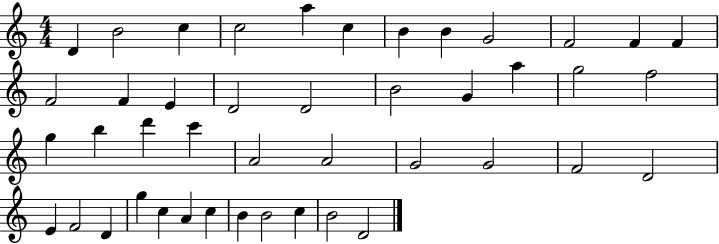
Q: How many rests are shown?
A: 0